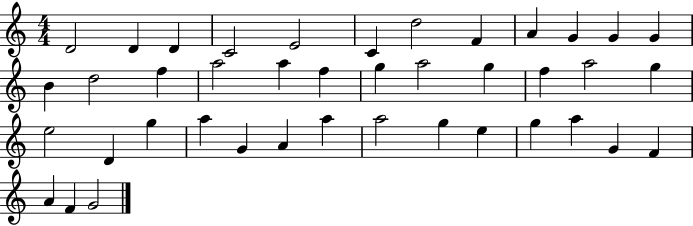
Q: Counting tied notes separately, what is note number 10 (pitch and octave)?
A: G4